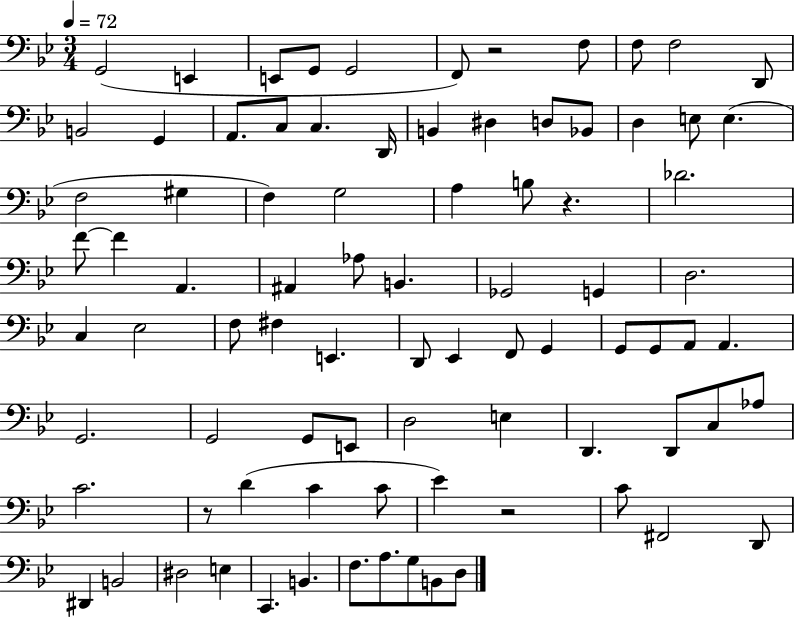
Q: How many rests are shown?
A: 4